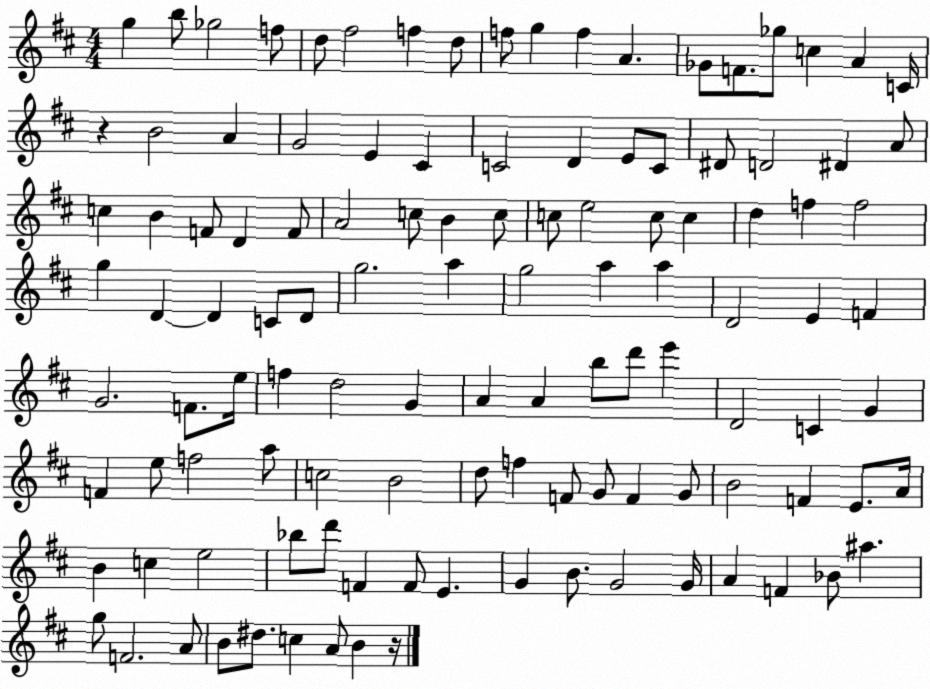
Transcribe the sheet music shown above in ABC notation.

X:1
T:
M:4/4
L:1/8
K:D
g2 b _g4 =f | d f4 =f2 d | =f g2 =f2 A3 | _G =F3/2 _g =c2 A2 =C/2 |
z2 B4 A2 | G4 E2 C2 | =C4 D2 E =C | ^D =D4 ^D2 A |
=c2 B2 =F D2 =F | A4 =c B2 =c | =c e4 =c =c2 | d2 =f2 =f4 |
g2 D2- D2 =C D | g6 a2 | g4 a2 a2 | D4 E2 =F2 |
G6 =F3/2 e/2 | =f2 d4 G2 | A2 A2 b d' e'2 | D4 =C2 G2 |
=F2 e =f4 a | =c4 B4 | d =f2 =F G =F2 G | B4 =F2 E3/2 A/2 |
B2 =c2 e4 | _b d' =F2 =F E3 | G2 B3/2 G4 G/2 | A2 =F2 _B ^a3 |
g =F6 A | B ^d3/2 =c2 A B2 z/2 |]